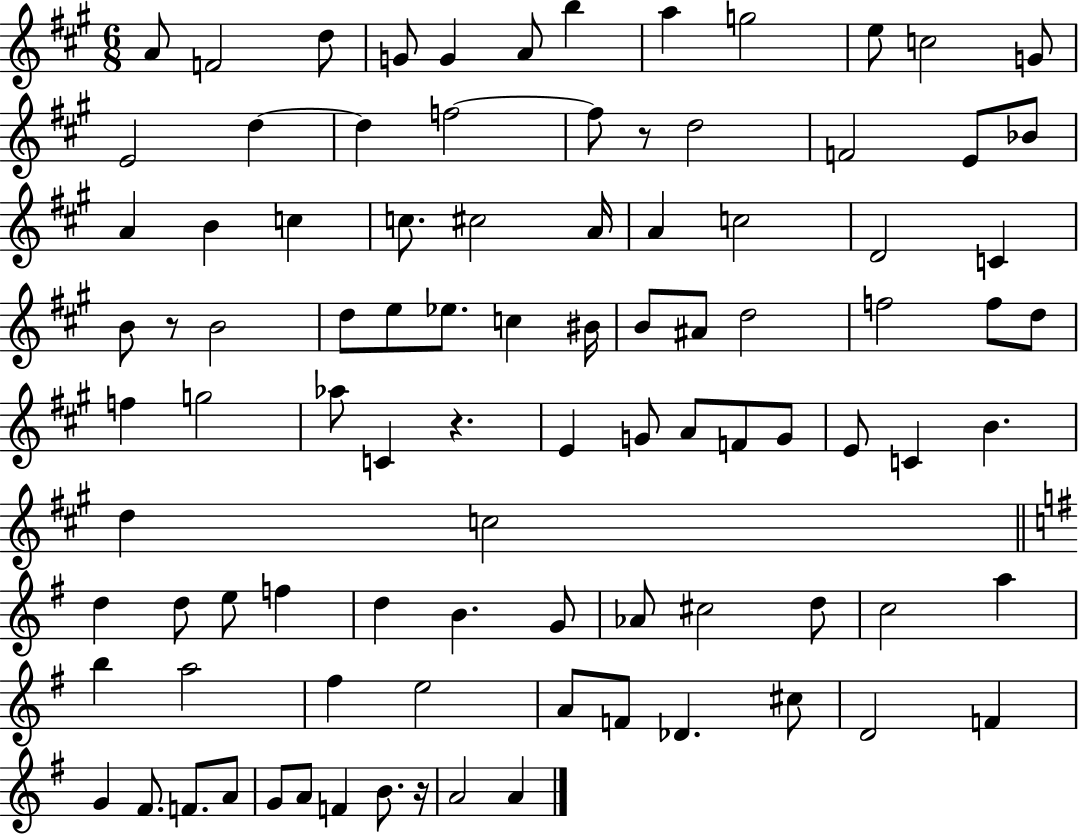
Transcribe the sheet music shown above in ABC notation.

X:1
T:
M:6/8
L:1/8
K:A
A =F4 d | =G =G2 A b2 | a2 =g4 | e =c4 =G |
E4 d2- | d2 =f4- | =f z d4 | =F4 E _B |
A2 B2 =c2 | =c3/2 ^c4 A/2 | A2 =c4 | D4 =C2 |
B z B4 | d e _e3/2 =c2 ^B/2 | B ^A d4 | =f4 =f d |
=f2 =g4 | _a =C2 z3 | E2 =G A =F =G | E =C2 B3 |
d2 =c4 ||
K:G
d2 d e =f2 | d2 B3 G | _A ^c4 d | c4 a2 |
b2 a4 | f2 e4 | A =F _D3 ^c | D4 =F2 |
G2 F3/2 =F3/2 A | G A =F2 B3/2 z/2 | A4 A2 |]